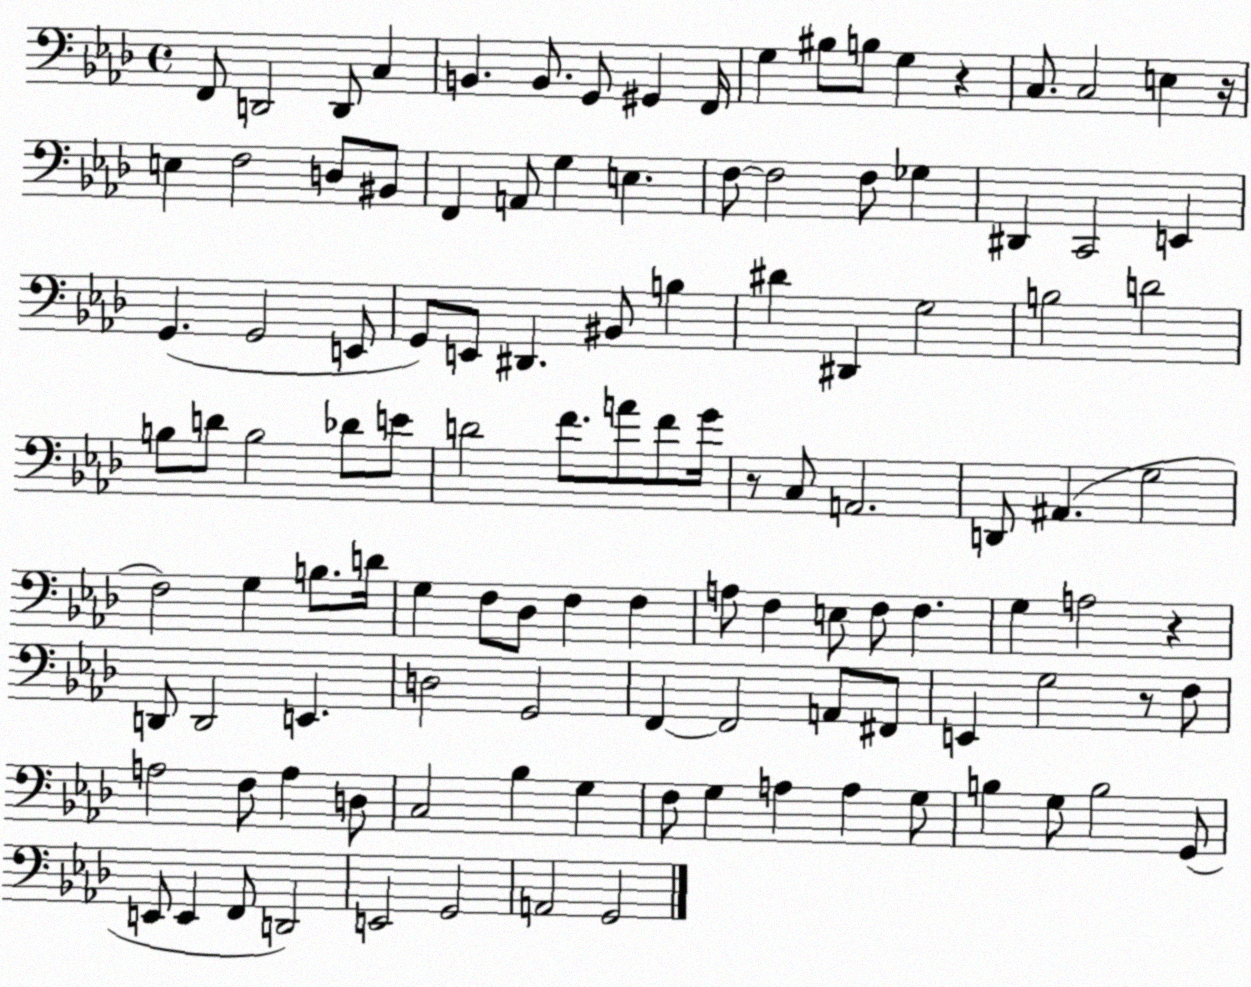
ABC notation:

X:1
T:
M:C
L:1/8
K:Ab clef=bass
F,, =D,,4 =D,, C,2 | =B,,3 =B,,3/2 G,, ^G,,2 F,,/2 | G,2 ^B, =B, G,2 z2 | C,3/2 C,4 =E,2 z/2 |
=E,2 F,4 =D, ^B,, | F,,2 =A,, G,2 =E,3 | F,- F,4 F, _G,2 | ^D,,2 C,,4 =E,,2 |
(G,,3 G,,4 =E,, | G,,) =E,, ^D,,3 ^B,, =B,2 | ^D2 ^D,,2 G,4 | =B,4 =D4 |
=B, =D =B,4 _D =E | =D4 F3/2 =A F G/2 | z C, =A,,6 | =D,, (^A,,3 G,4 |
F,4) G,2 =B,3/2 =D/2 | G,2 F, D, F,2 F,2 | =A, F,2 =E, F, F,3 | G,2 =A,4 z2 |
=D,, =D,,4 =E,,3 | =D,4 G,,4 | F,,2- F,,4 =A,, ^F,, | =E,,2 G,4 z F, |
=A,4 F, =A,2 =D, | C,4 B,2 G,2 | F, G,2 =A,2 =A,2 G, | =B,2 G, =B,4 (G,, |
=E,, =E,,2 F,, =D,,4) | =E,,4 G,,4 | =A,,4 G,,4 |]